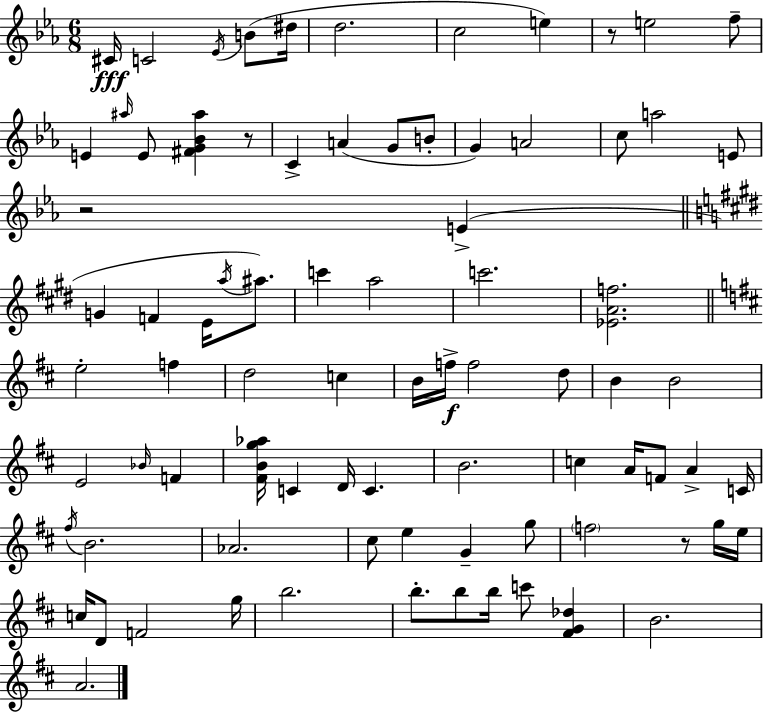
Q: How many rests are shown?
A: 4